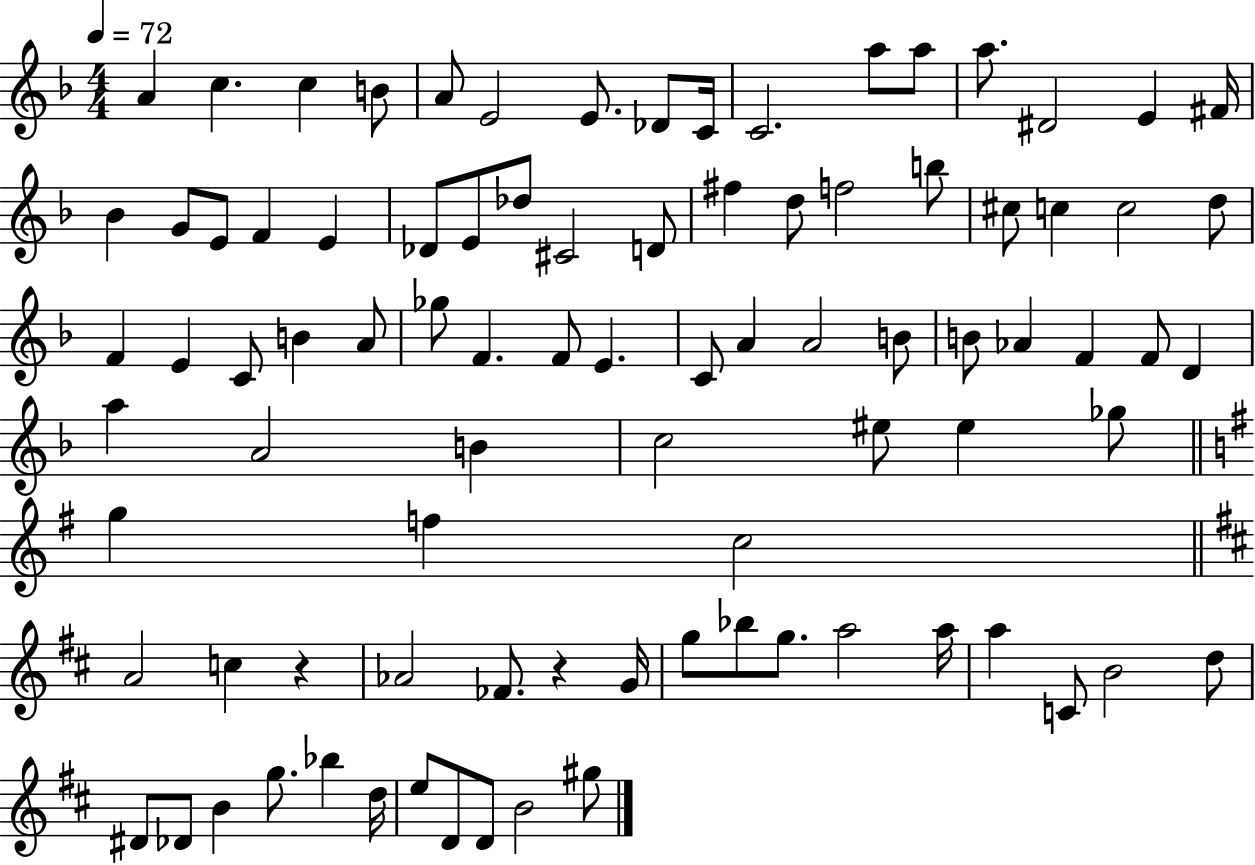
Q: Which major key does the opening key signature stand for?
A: F major